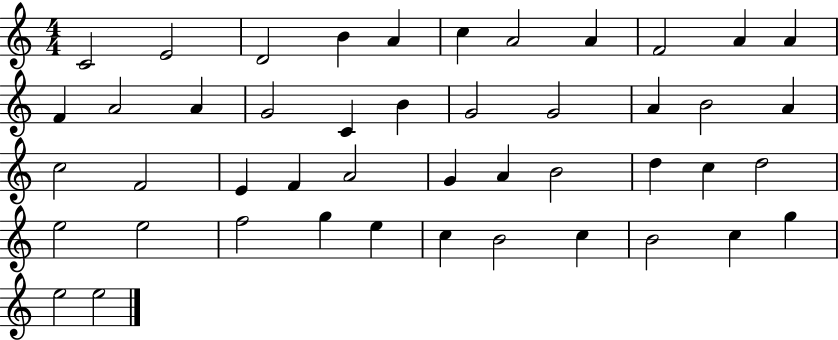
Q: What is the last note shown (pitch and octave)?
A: E5